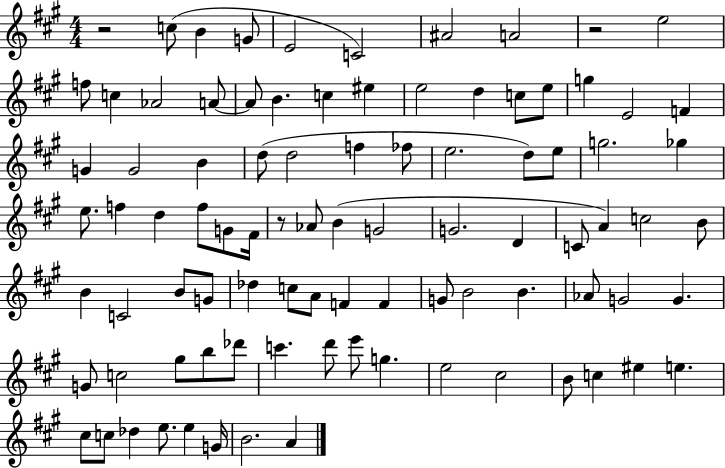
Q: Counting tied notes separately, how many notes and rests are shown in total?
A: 91